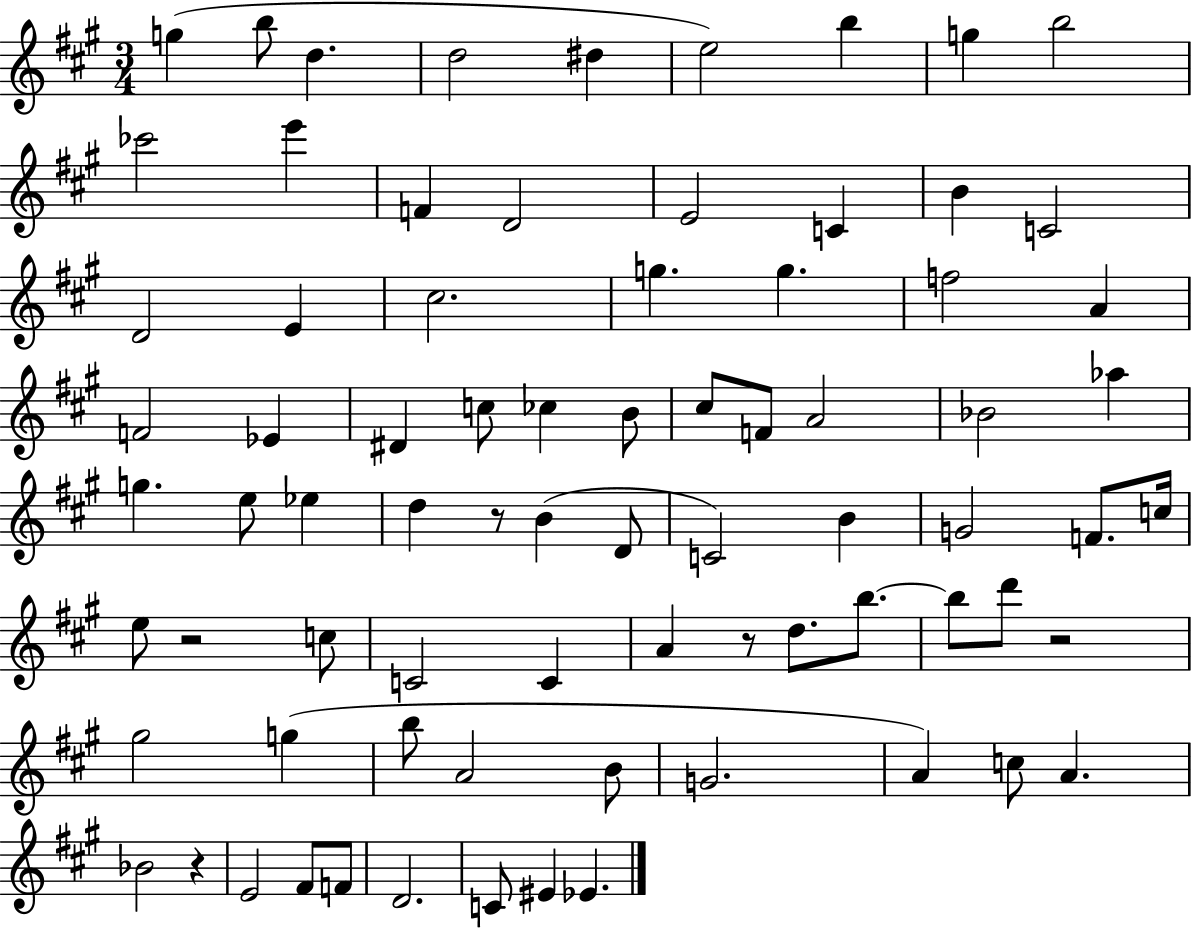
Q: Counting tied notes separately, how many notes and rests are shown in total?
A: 77